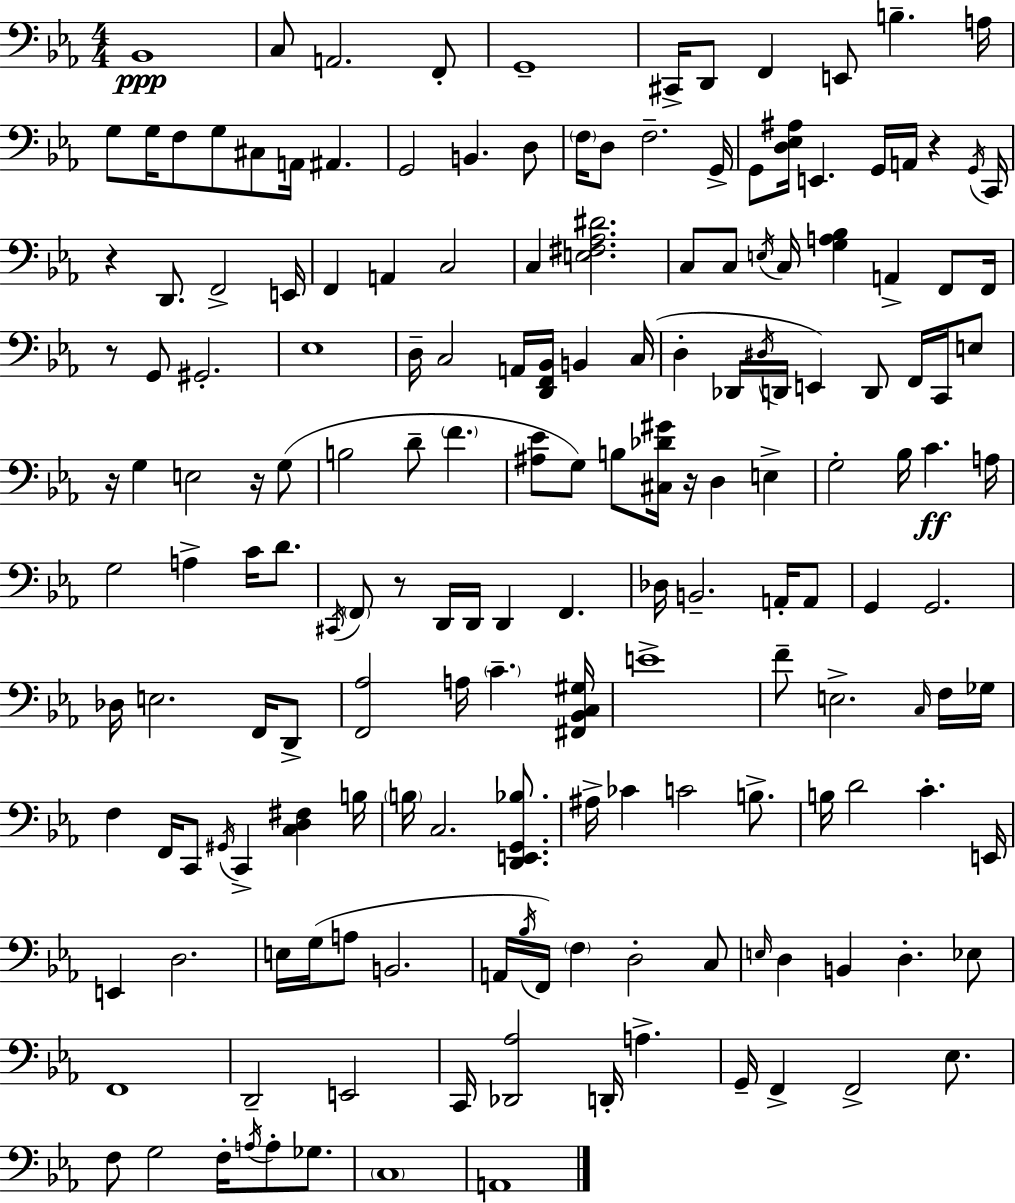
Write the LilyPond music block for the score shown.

{
  \clef bass
  \numericTimeSignature
  \time 4/4
  \key c \minor
  bes,1\ppp | c8 a,2. f,8-. | g,1-- | cis,16-> d,8 f,4 e,8 b4.-- a16 | \break g8 g16 f8 g8 cis8 a,16 ais,4. | g,2 b,4. d8 | \parenthesize f16 d8 f2.-- g,16-> | g,8 <d ees ais>16 e,4. g,16 a,16 r4 \acciaccatura { g,16 } c,16 | \break r4 d,8. f,2-> e,16 | f,4 a,4 c2 | c4 <e fis aes dis'>2. | c8 c8 \acciaccatura { e16 } c16 <g a bes>4 a,4-> f,8 f,16 | \break r8 g,8 gis,2.-. | ees1 | d16-- c2 a,16 <d, f, bes,>16 b,4 c16( | d4-. des,16 \acciaccatura { dis16 } d,16 e,4) d,8 f,16 c,16 e8 | \break r16 g4 e2 r16 g8( | b2 d'8-- \parenthesize f'4. | <ais ees'>8 g8) b8 <cis des' gis'>16 r16 d4 e4-> | g2-. bes16 c'4.\ff a16 | \break g2 a4-> c'16 d'8. | \acciaccatura { cis,16 } \parenthesize f,8 r8 d,16 d,16 d,4 f,4. | des16 b,2.-- a,16-. a,8 | g,4 g,2. | \break des16 e2. f,16 d,8-> | <f, aes>2 a16 \parenthesize c'4.-- <fis, bes, c gis>16 | e'1-> | f'8-- e2.-> \grace { c16 } f16 ges16 | \break f4 f,16 c,8 \acciaccatura { gis,16 } c,4-> <c d fis>4 b16 | \parenthesize b16 c2. <d, e, g, bes>8. | ais16-> ces'4 c'2 b8.-> | b16 d'2 c'4.-. e,16 | \break e,4 d2. | e16 g16( a8 b,2. | a,16 \acciaccatura { bes16 }) f,16 \parenthesize f4 d2-. c8 | \grace { e16 } d4 b,4 d4.-. ees8 | \break f,1 | d,2-- e,2 | c,16 <des, aes>2 d,16-. a4.-> | g,16-- f,4-> f,2-> ees8. | \break f8 g2 f16-. \acciaccatura { a16 } a8-. ges8. | \parenthesize c1 | a,1 | \bar "|."
}